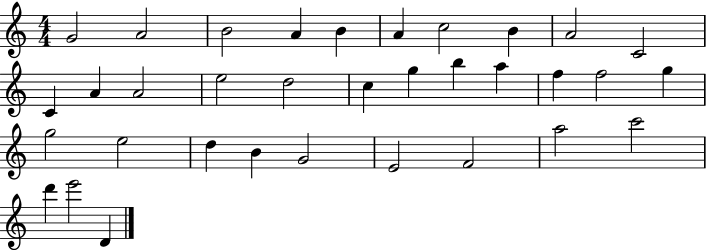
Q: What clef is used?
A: treble